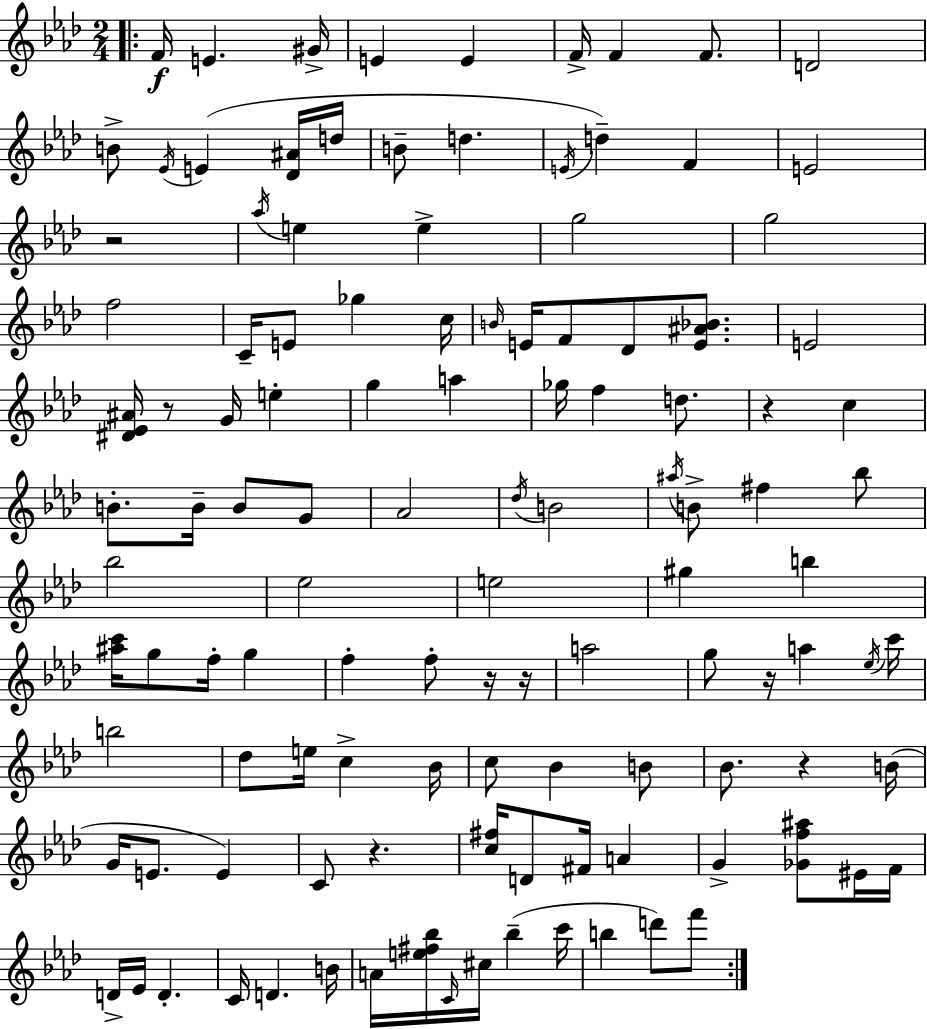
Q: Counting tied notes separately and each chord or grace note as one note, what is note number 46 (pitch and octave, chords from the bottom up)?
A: B4